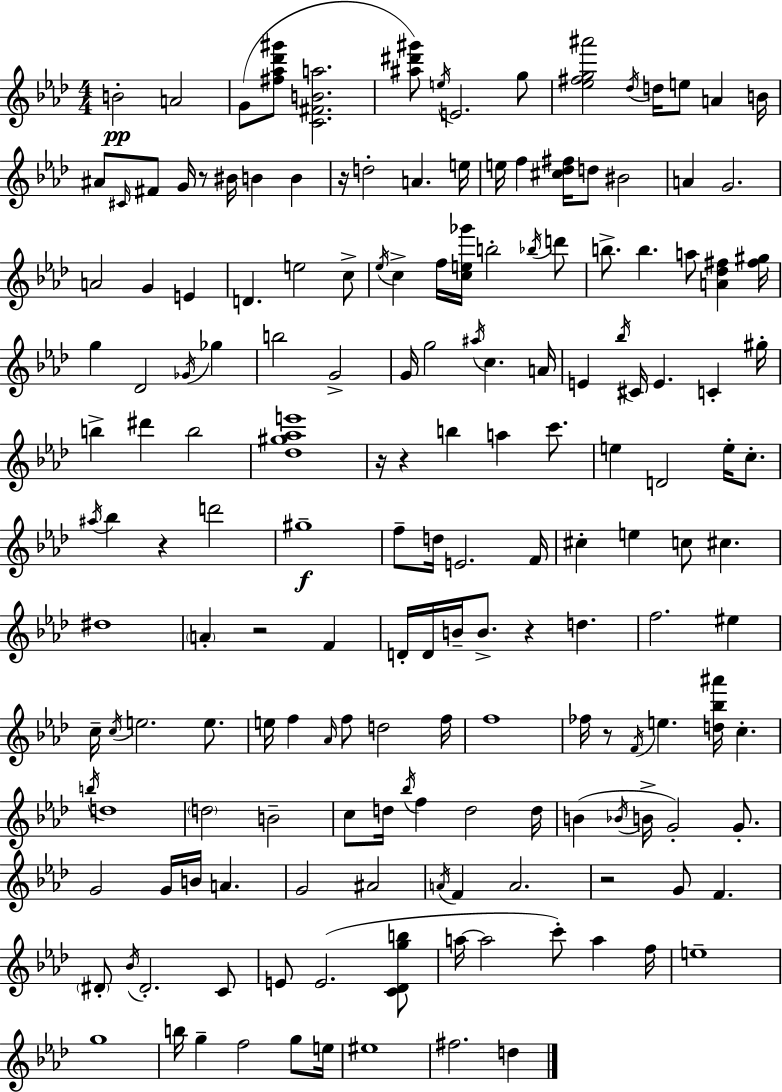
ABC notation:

X:1
T:
M:4/4
L:1/8
K:Fm
!pp!.=B4 =A4 | (G [^fad'^g'] [C^F=B=a]6 | [^a^d'^g']) {/=e/2} =E6 =g | [e^fg^a']4 {/d/2} =d/2 =e =A2 =B/2 |
^A {^C/2} ^F G/2 z ^B/2 =B2 =B2 | z/2 .=d4 =A3 =e/2 | =e/2 f2 [^cd^f]/2 =d ^B4 | =A2 G6 |
=A4 G2 =E2 | =D3 =e4 !accent!c | {/e/2} !accent!c2 f/2 [c=e_g']/2 .=b4 {/_b/2} =d' | !accent!=b3/2 =b3 =a [=Ad^f]2 [^f^g]/2 |
g2 D4 {/_G/2} _g2 | =b4 !accent!G4 | G/2 g4 {/^a/2} c3 =A/2 | =E2 {/b/2} ^C/2 =E3 .=C2 .^g/2 |
!accent!=b2 ^d'2 =b4 | [d^ga=e']8 | z/2 z2 =b2 =a2 c'3/2 | =e2 =D4 .=e/2 .c3/2 |
{/^a/2} b2 z2 =d'4 | !f!!tenuto!^g8 | !tenuto!f =d/2 =E6 F/2 | .^c2 =e2 =c ^c3 |
^d8 | .=A2 z4 F2 | .=D/2 =D/2 !tenuto!=B/2 !accent!=B3/2 z2 =d3 | f6 ^e2 |
!tenuto!c/2 {/c/2} =e6 =e3/2 | =e/2 f2 {A/2} f =d4 f/2 | f8 | _f/2 z {/=F/2} =e3 [=db^a']/2 .c3 |
{/=b/2} =d8 | =d4 !tenuto!=B4 | c =d/2 {/b/2} f2 =d4 =d/2 | (=B2 {/_B/2} !accent!=B/2 .G4) .G3/2 |
G4 G/2 =B/2 =A3 | G4 ^A4 | {/=A/2} F2 =A6 | z4 G F3 |
.^D {/B/2} .^D6 C | =E (=E6 [CDg=b] | =a/2- =a4 .c') =a2 f/2 | !tenuto!=e8 |
g8 | =b/2 !tenuto!g2 f4 g =e/2 | ^e8 | ^f6 =d2 |]